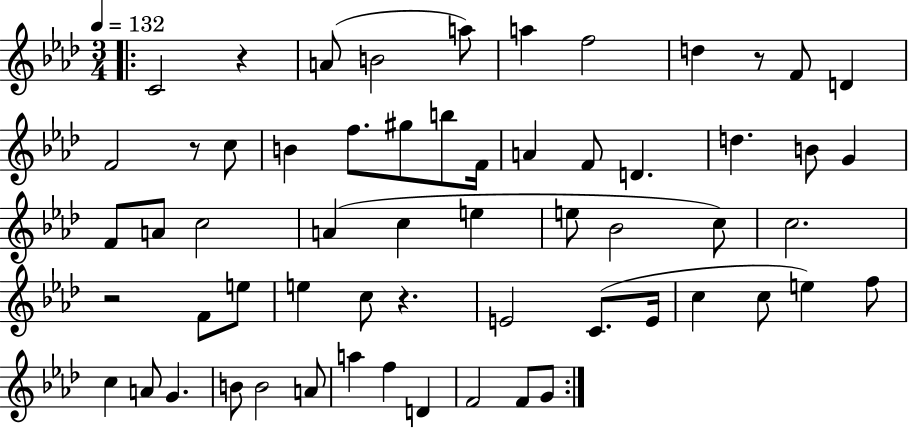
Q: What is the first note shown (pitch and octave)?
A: C4